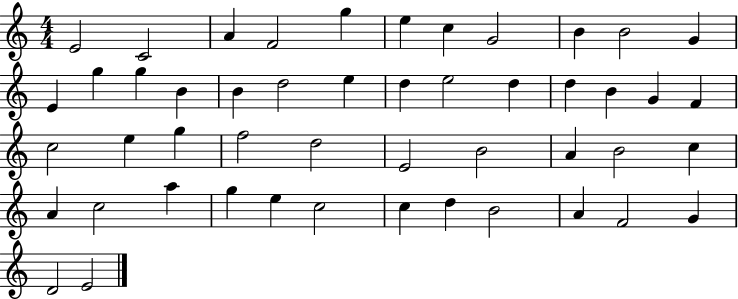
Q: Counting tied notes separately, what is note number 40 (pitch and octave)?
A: E5